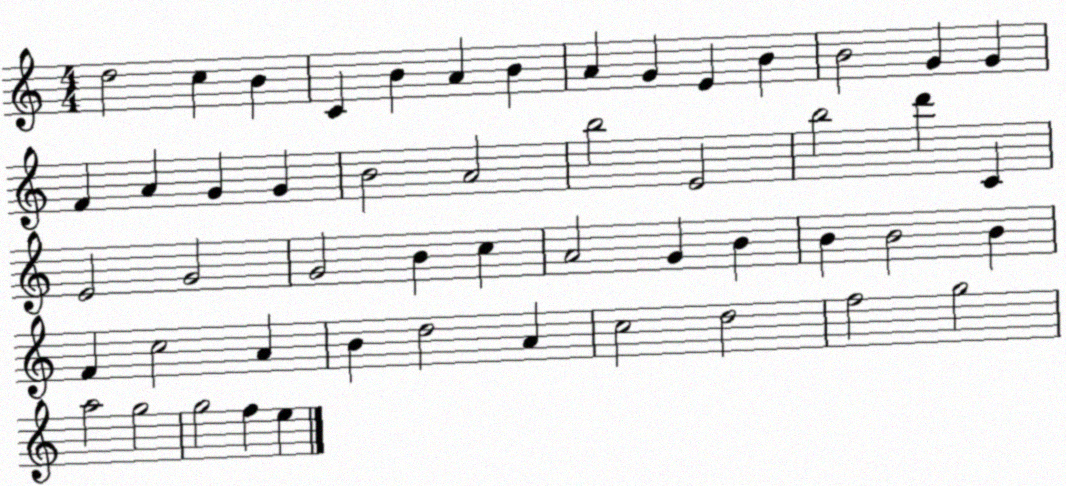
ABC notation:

X:1
T:
M:4/4
L:1/8
K:C
d4 c2 B2 | C2 B2 A2 B2 | A2 G2 E2 B2 | B4 G2 G2 |
F2 A2 G2 G2 | B4 A4 | b4 E4 | b4 d'2 C2 |
E4 G4 | G4 B2 c2 | A4 G2 B2 | B2 B4 B2 |
F2 c4 A2 | B2 d4 A2 | c4 d4 | f4 g4 |
a4 g4 | g4 f2 e2 |]